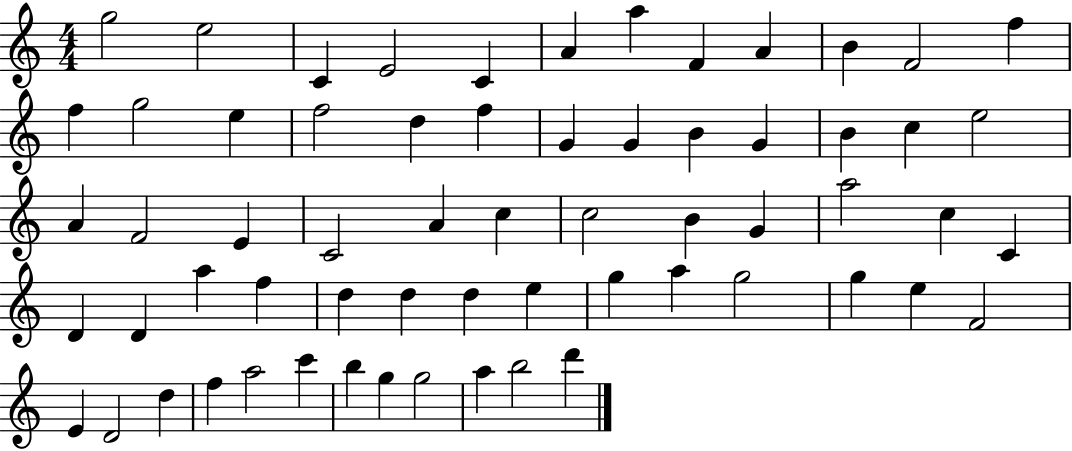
{
  \clef treble
  \numericTimeSignature
  \time 4/4
  \key c \major
  g''2 e''2 | c'4 e'2 c'4 | a'4 a''4 f'4 a'4 | b'4 f'2 f''4 | \break f''4 g''2 e''4 | f''2 d''4 f''4 | g'4 g'4 b'4 g'4 | b'4 c''4 e''2 | \break a'4 f'2 e'4 | c'2 a'4 c''4 | c''2 b'4 g'4 | a''2 c''4 c'4 | \break d'4 d'4 a''4 f''4 | d''4 d''4 d''4 e''4 | g''4 a''4 g''2 | g''4 e''4 f'2 | \break e'4 d'2 d''4 | f''4 a''2 c'''4 | b''4 g''4 g''2 | a''4 b''2 d'''4 | \break \bar "|."
}